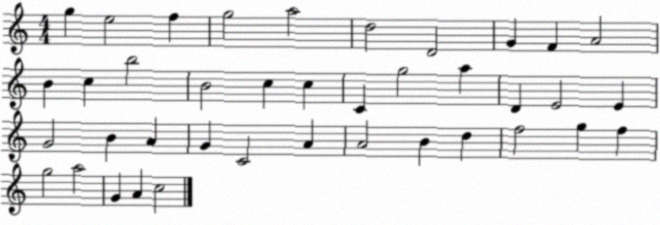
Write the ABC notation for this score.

X:1
T:
M:4/4
L:1/8
K:C
g2 e4 f2 | g4 a4 | d4 D4 | G2 F2 A4 |
B2 c2 b4 | B4 c2 c2 | C2 g4 a2 | D2 E4 E2 |
G4 B2 A2 | G2 C4 A2 | A4 B2 d2 | f4 g2 f2 |
g4 a4 | G2 A2 c4 |]